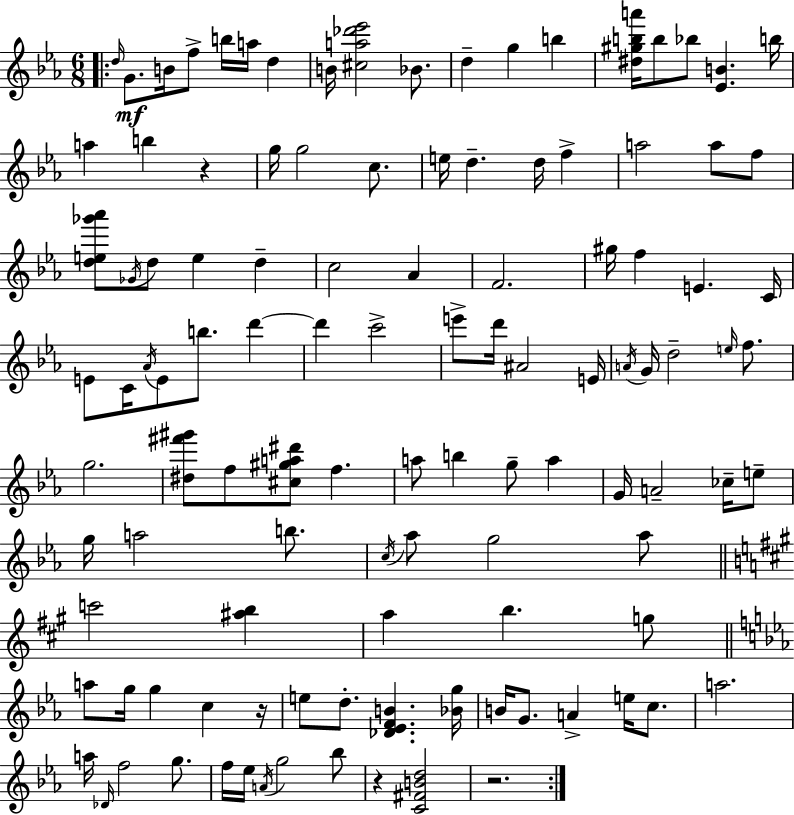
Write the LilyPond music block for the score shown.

{
  \clef treble
  \numericTimeSignature
  \time 6/8
  \key ees \major
  \repeat volta 2 { \bar ".|:" \grace { d''16 }\mf g'8. b'16 f''8-> b''16 a''16 d''4 | b'16 <cis'' a'' des''' ees'''>2 bes'8. | d''4-- g''4 b''4 | <dis'' gis'' b'' a'''>16 b''8 bes''8 <ees' b'>4. b''16 | \break a''4 b''4 r4 | g''16 g''2 c''8. | e''16 d''4.-- d''16 f''4-> | a''2 a''8 f''8 | \break <d'' e'' ges''' aes'''>8 \acciaccatura { ges'16 } d''8 e''4 d''4-- | c''2 aes'4 | f'2. | gis''16 f''4 e'4. c'16 | \break e'8 c'16 \acciaccatura { aes'16 } e'8 b''8. d'''4~ | d'''4 c'''2-> | e'''8-> d'''16 ais'2 e'16 | \acciaccatura { a'16 } g'16 d''2-- \grace { e''16 } f''8. | \break g''2. | <dis'' fis''' gis'''>8 f''8 <cis'' gis'' a'' dis'''>8 f''4. | a''8 b''4 g''8-- a''4 | g'16 a'2-- ces''16-- e''8-- | \break g''16 a''2 b''8. | \acciaccatura { c''16 } aes''8 g''2 aes''8 | \bar "||" \break \key a \major c'''2 <ais'' b''>4 | a''4 b''4. g''8 | \bar "||" \break \key ees \major a''8 g''16 g''4 c''4 r16 | e''8 d''8.-. <des' ees' f' b'>4. <bes' g''>16 | b'16 g'8. a'4-> e''16 c''8. | a''2. | \break a''16 \grace { des'16 } f''2 g''8. | f''16 ees''16 \acciaccatura { a'16 } g''2 bes''8 | r4 <c' fis' b' d''>2 | r2. | \break }
}